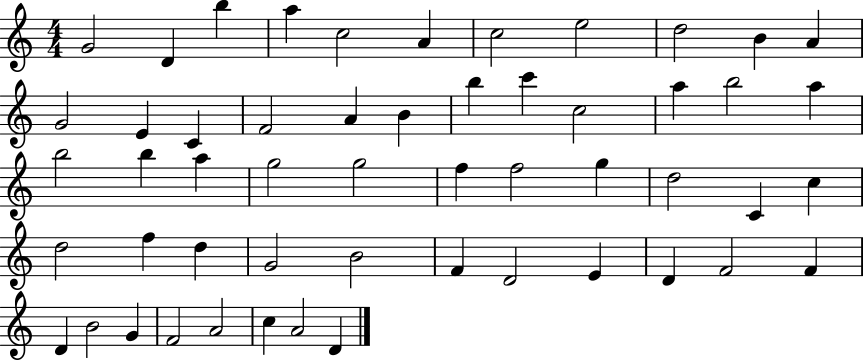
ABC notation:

X:1
T:
M:4/4
L:1/8
K:C
G4 D2 b2 | a2 c4 A2 | c4 e4 | d4 B2 A2 |
G4 E2 C2 | F4 A2 B2 | b2 c'2 c4 | a2 b4 a2 |
b4 b2 a2 | g4 g4 | f2 f4 g2 | d4 C2 c2 |
d4 f2 d2 | G4 B4 | F2 D4 E2 | D2 F4 F2 |
D2 B4 G2 | F4 A4 | c2 A4 D2 |]